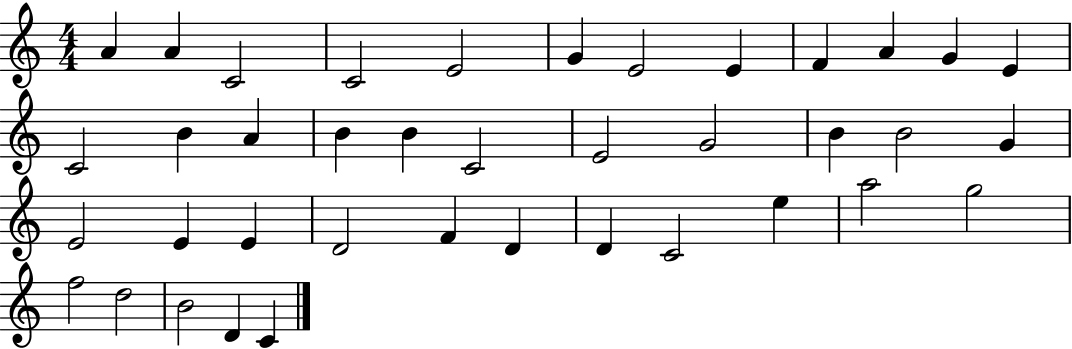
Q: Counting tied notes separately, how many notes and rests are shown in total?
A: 39